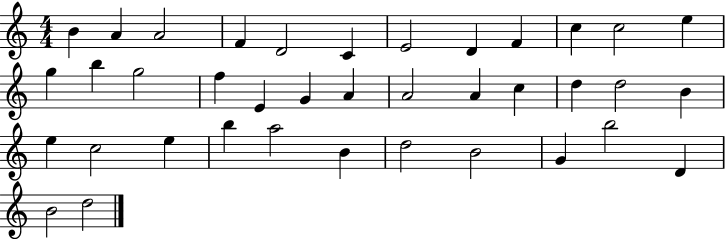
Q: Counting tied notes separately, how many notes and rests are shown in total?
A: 38